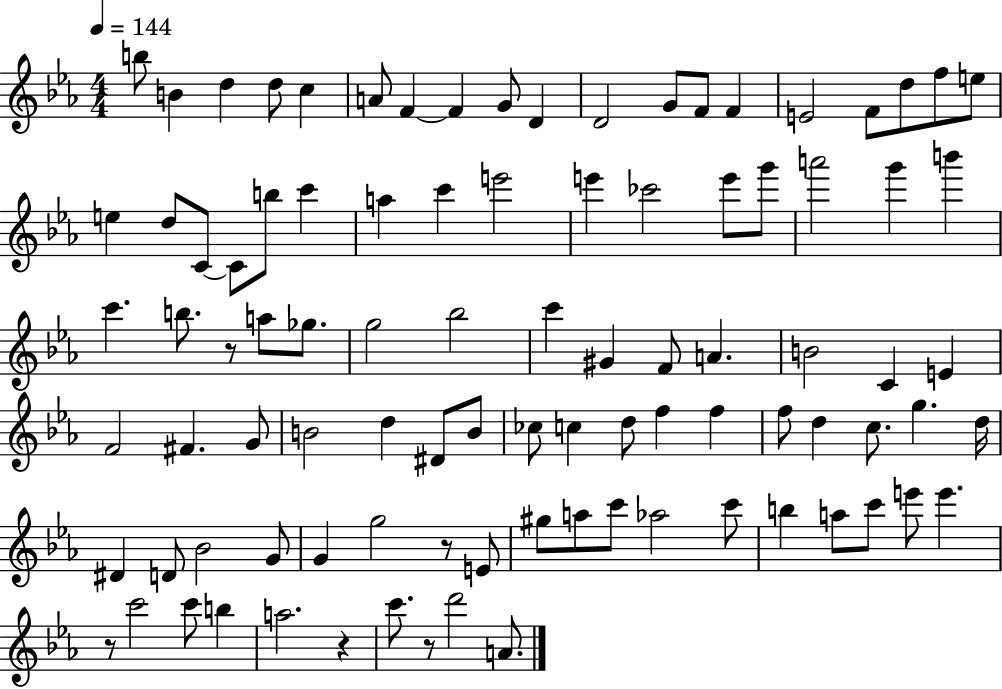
X:1
T:
M:4/4
L:1/8
Q:1/4=144
K:Eb
=b =B2 d2 d c2 | =A F2- F2 G D2 | D4 G F F2 | =E4 F d f =e |
=e2 d C- C =b c'2 | =a2 c'2 =e'4 | =e'2 _c'4 =e' g' | =a'4 g'2 =b'2 |
c'3 =b3/2 z =a _g3/2 | g4 b4 | c'2 ^G2 F =A3 | =B4 C2 =E2 |
F4 ^F3 G | =B4 d2 ^D =B | _c =c2 d f2 f2 | f d2 c3/2 g3 d/2 |
^D2 =D B4 G | G2 g4 z =E | ^g =a c' _a4 c' | =b2 =a c' =e' =e'3 |
z c'4 c' =b2 | =a6 z2 | c'3/2 z d'4 =A3/2 |]